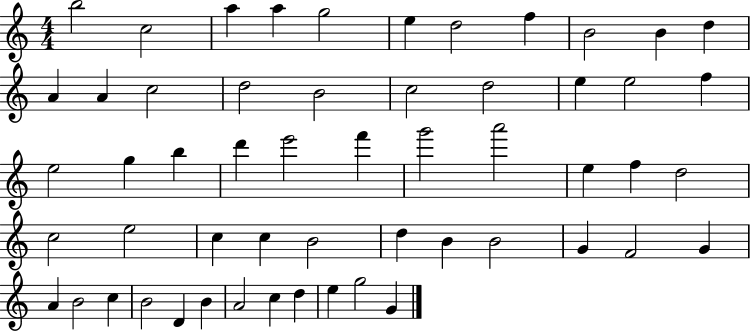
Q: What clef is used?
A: treble